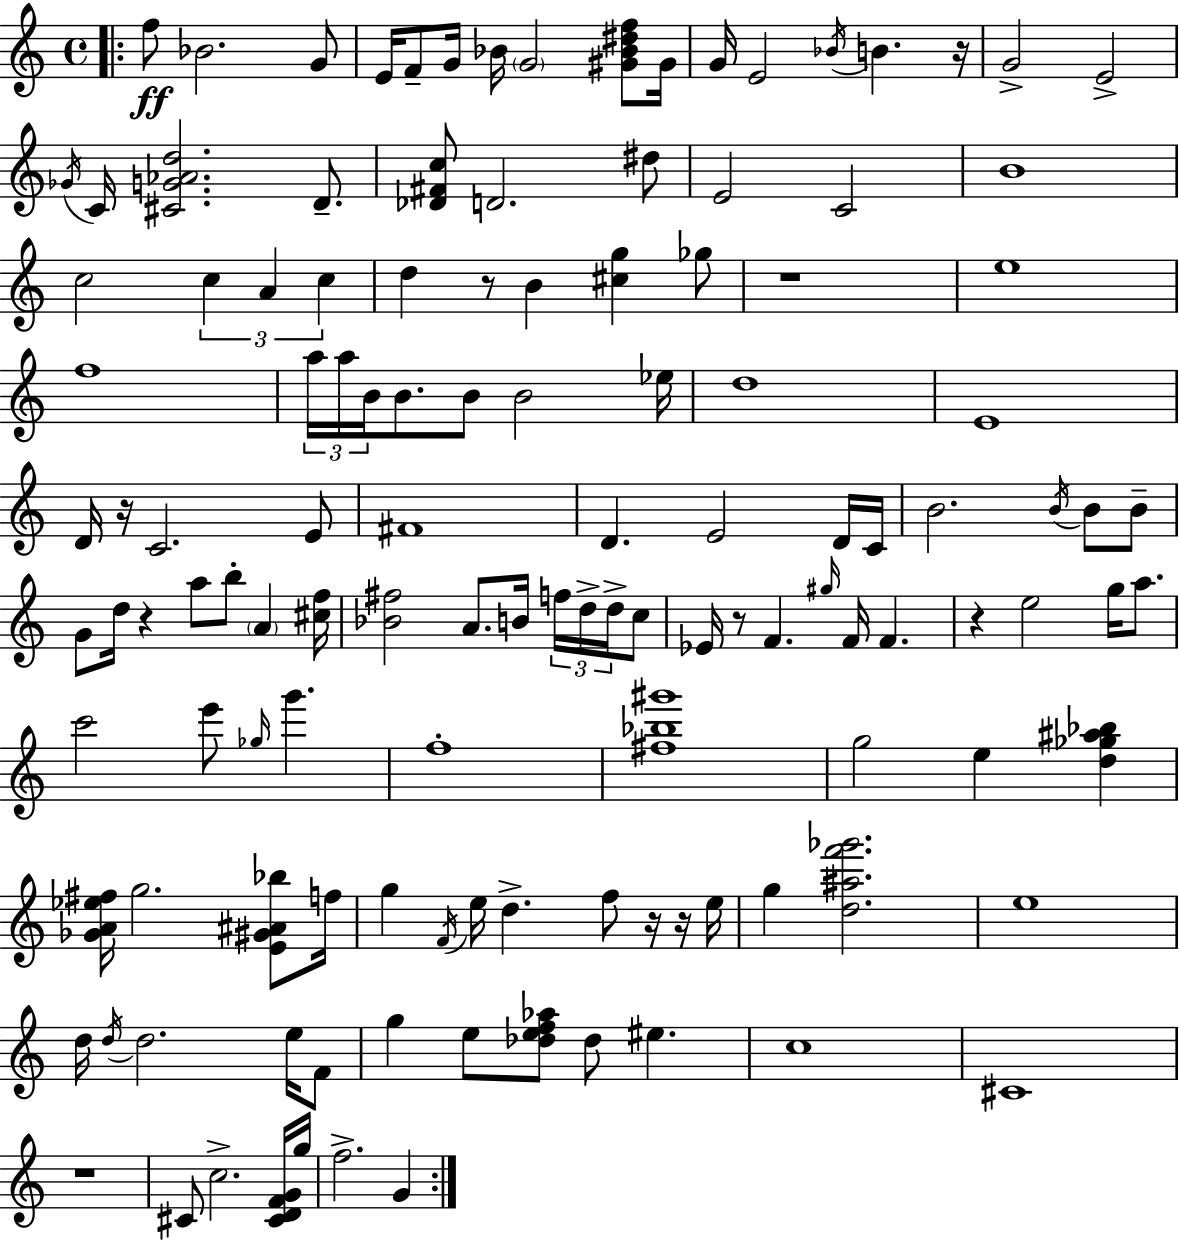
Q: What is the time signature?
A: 4/4